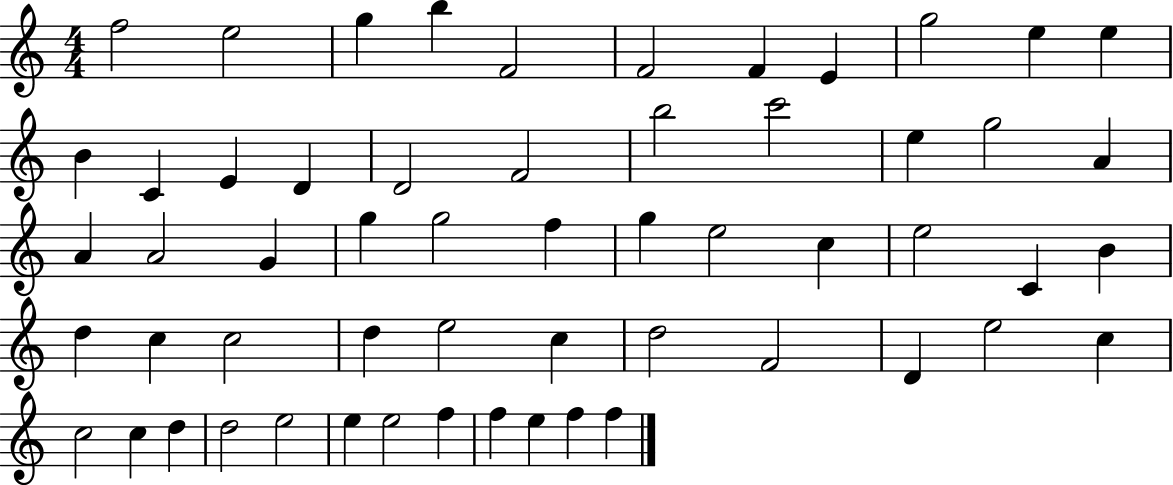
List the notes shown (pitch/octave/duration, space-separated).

F5/h E5/h G5/q B5/q F4/h F4/h F4/q E4/q G5/h E5/q E5/q B4/q C4/q E4/q D4/q D4/h F4/h B5/h C6/h E5/q G5/h A4/q A4/q A4/h G4/q G5/q G5/h F5/q G5/q E5/h C5/q E5/h C4/q B4/q D5/q C5/q C5/h D5/q E5/h C5/q D5/h F4/h D4/q E5/h C5/q C5/h C5/q D5/q D5/h E5/h E5/q E5/h F5/q F5/q E5/q F5/q F5/q